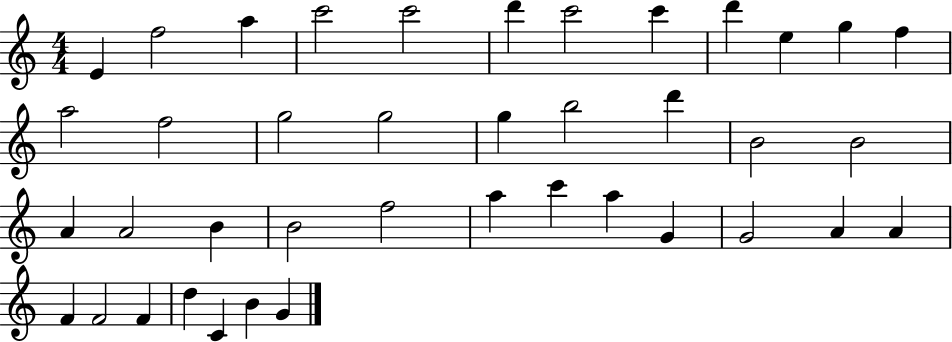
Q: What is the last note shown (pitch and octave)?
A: G4